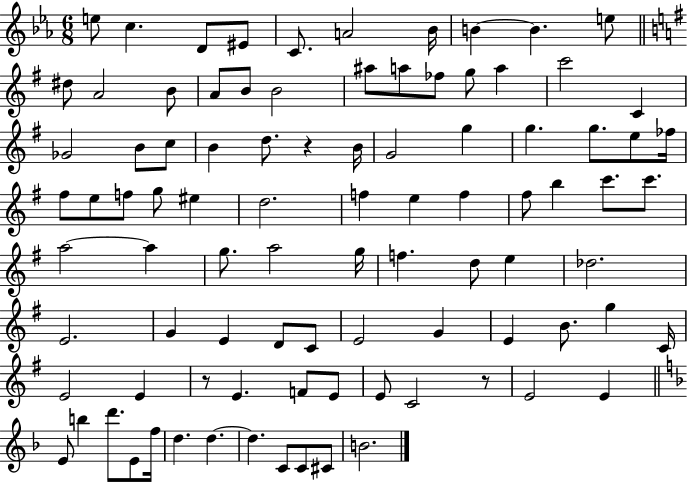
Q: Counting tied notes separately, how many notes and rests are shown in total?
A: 92